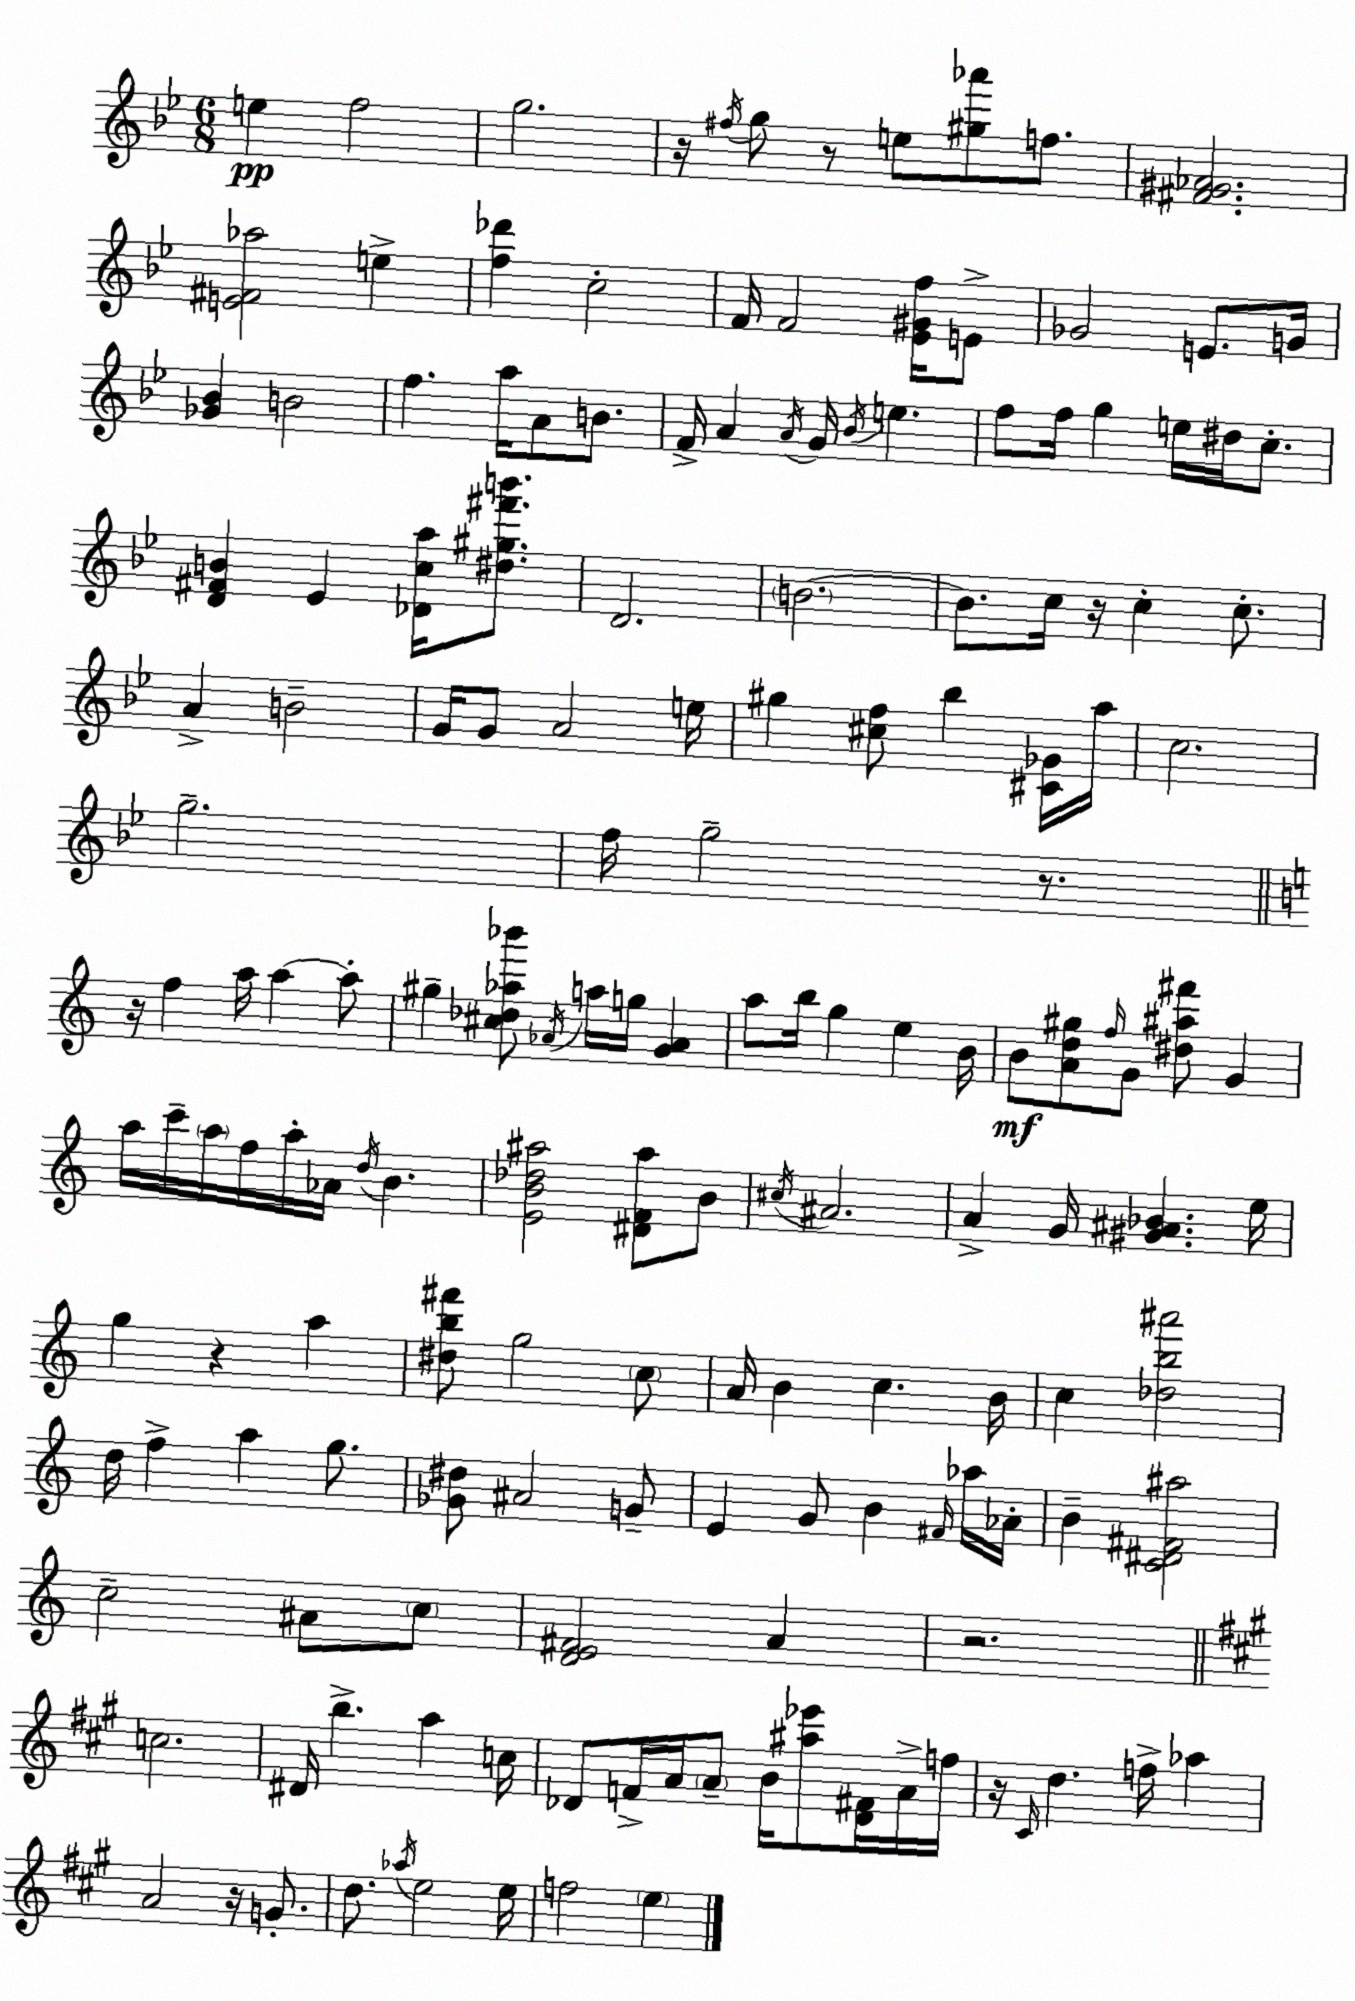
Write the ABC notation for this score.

X:1
T:
M:6/8
L:1/8
K:Bb
!pp!=e2 f4 | g6 | z/2 {/^f/2} g z =e [^g_a'] =f3/2 | [^F^G_A]6 |
[=E^F_a]4 !accent!=e2 | [f_d']2 .c4 | F/2 F4 [E^Gf]/2 !accent!=E | _G4 =E3/2 =G/2 |
[_GB]2 =B4 | f3 a/2 A =B3/2 | !accent!F/2 A2 {/A/2} G/2 {/B/2} =e3 | f f/2 g2 =e/2 ^d/2 .c3/2 |
[D^F=B]2 E2 [_Dca]/2 [^d^g^f'=b']3/2 | D6 | =B6- | =B3/2 c/2 z/2 .c2 .c3/2 |
!accent!A2 !tenuto!=B4 | G/2 G A4 =e/2 | ^g2 [^cf] b2 [^C_G]/2 a/2 | c6 |
!tenuto!g6 | f/2 !tenuto!g4 z3/2 ||
K:C
z/2 f2 a/2 a2- .a | !tenuto!^g2 [^c_d_a_b'] {/_A/2} =a/2 =g/2 [=G_A]2 | a b/2 g2 e2 B/2 | !mf!B [Ad^g] {f/2} =G [^d^a^f'] =G2 |
a/2 !tenuto!c'/2 a/2 f/2 .a/2 _A/2 {/d/2} B3 | [EB_d^a]4 [^DF^a] B | {/^c/2} ^A6 | !accent!A2 G/2 [^G^A_B]3 e/2 |
g2 z2 a2 | [^db^f'] g4 c | A/2 B2 c3 B/2 | c2 [_db^a']4 |
d/2 !accent!f2 a2 g3/2 | [_G^d] ^A4 !tenuto!=G | E2 G B2 {^F/2} _a/2 ._A/2 | !tenuto!B2 [C^D^F^a]4 |
!tenuto!c4 ^A c | [DE^F]4 A2 | z6 ||
K:A
=c6 | ^D/2 !accent!b3 a2 =c/2 | _D !accent!=F/2 A/2 !tenuto!A B/2 [^a_e'] [_D^F]/2 !accent!=A/2 =f/2 | z/2 {C/2} d3 !accent!=f/2 _a2 |
A4 z/2 .=G3/2 | d3/2 {/_a/2} e4 e/2 | =f4 e2 |]